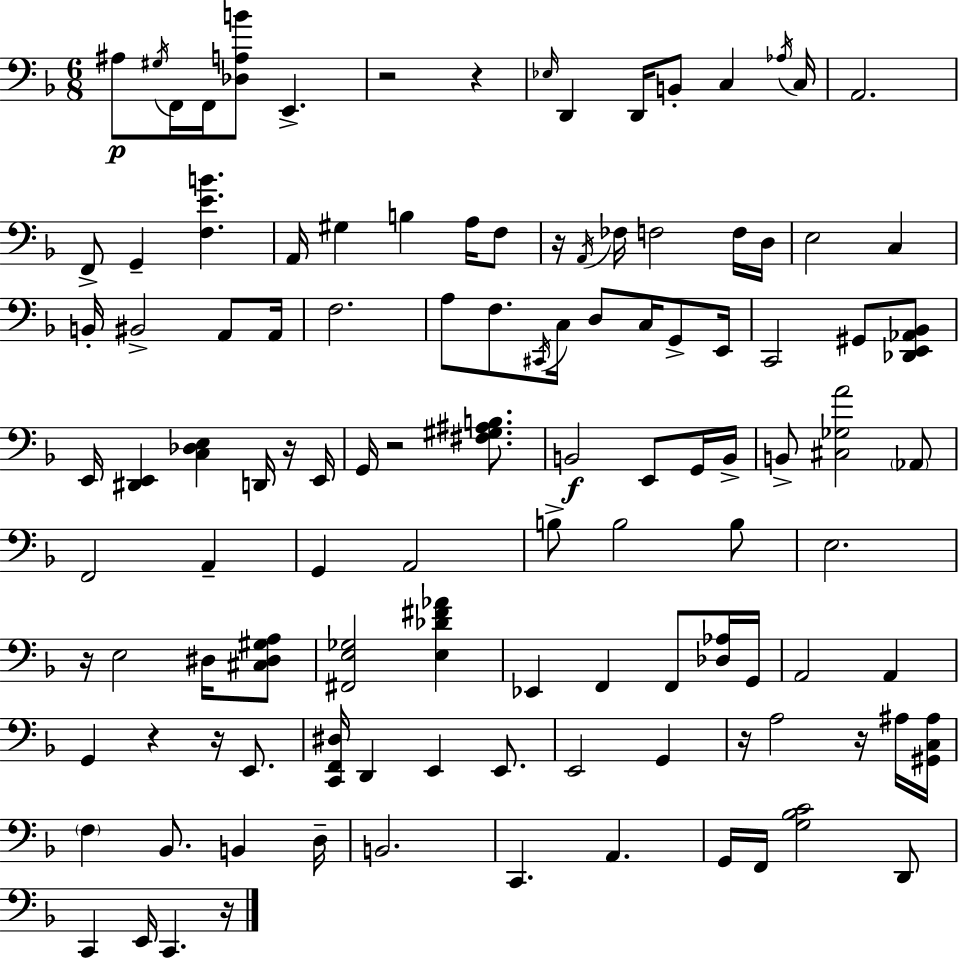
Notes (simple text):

A#3/e {G#3/s} F2/s F2/s [Db3,A3,B4]/e E2/q. R/h R/q {Eb3/s} D2/q D2/s B2/e C3/q {Ab3/s} C3/s A2/h. F2/e G2/q [F3,E4,B4]/q. A2/s G#3/q B3/q A3/s F3/e R/s {A2/s} Fb3/s F3/h F3/s D3/s E3/h C3/q B2/s B#2/h A2/e A2/s F3/h. A3/e F3/e. {C#2/s} C3/s D3/e C3/s G2/e E2/s C2/h G#2/e [Db2,E2,Ab2,Bb2]/e E2/s [D#2,E2]/q [C3,Db3,E3]/q D2/s R/s E2/s G2/s R/h [F#3,G#3,A#3,B3]/e. B2/h E2/e G2/s B2/s B2/e [C#3,Gb3,A4]/h Ab2/e F2/h A2/q G2/q A2/h B3/e B3/h B3/e E3/h. R/s E3/h D#3/s [C#3,D#3,G#3,A3]/e [F#2,E3,Gb3]/h [E3,Db4,F#4,Ab4]/q Eb2/q F2/q F2/e [Db3,Ab3]/s G2/s A2/h A2/q G2/q R/q R/s E2/e. [C2,F2,D#3]/s D2/q E2/q E2/e. E2/h G2/q R/s A3/h R/s A#3/s [G#2,C3,A#3]/s F3/q Bb2/e. B2/q D3/s B2/h. C2/q. A2/q. G2/s F2/s [G3,Bb3,C4]/h D2/e C2/q E2/s C2/q. R/s